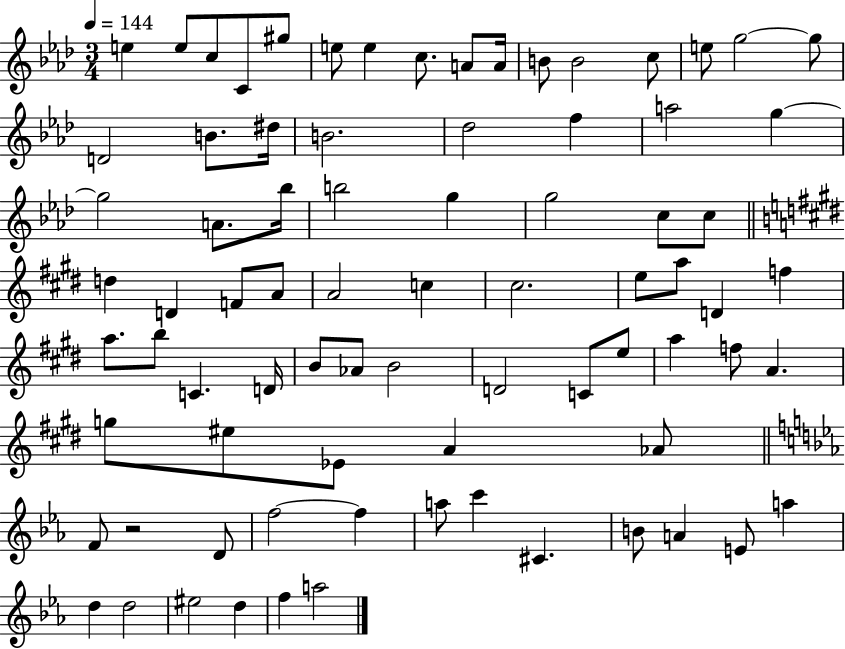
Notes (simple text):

E5/q E5/e C5/e C4/e G#5/e E5/e E5/q C5/e. A4/e A4/s B4/e B4/h C5/e E5/e G5/h G5/e D4/h B4/e. D#5/s B4/h. Db5/h F5/q A5/h G5/q G5/h A4/e. Bb5/s B5/h G5/q G5/h C5/e C5/e D5/q D4/q F4/e A4/e A4/h C5/q C#5/h. E5/e A5/e D4/q F5/q A5/e. B5/e C4/q. D4/s B4/e Ab4/e B4/h D4/h C4/e E5/e A5/q F5/e A4/q. G5/e E#5/e Eb4/e A4/q Ab4/e F4/e R/h D4/e F5/h F5/q A5/e C6/q C#4/q. B4/e A4/q E4/e A5/q D5/q D5/h E#5/h D5/q F5/q A5/h